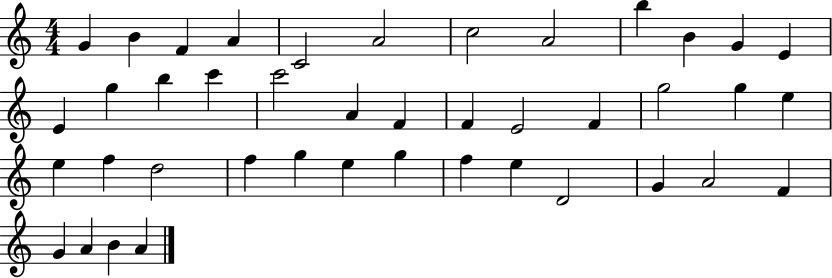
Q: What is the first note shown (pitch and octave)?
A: G4